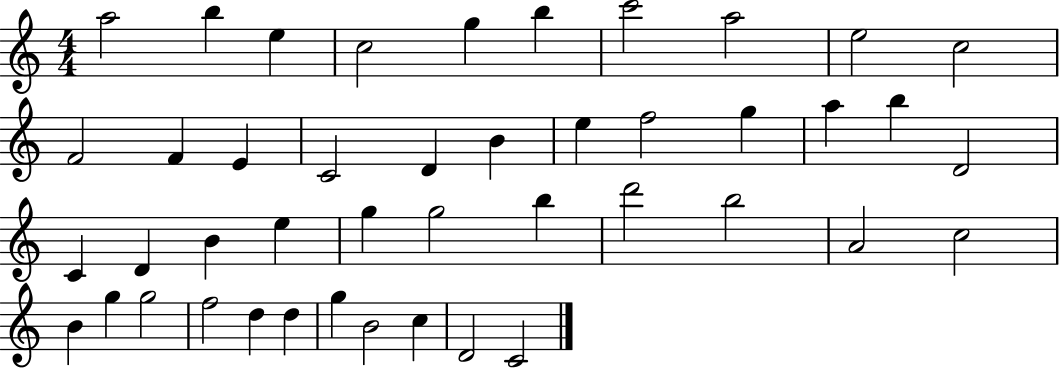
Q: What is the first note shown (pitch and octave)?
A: A5